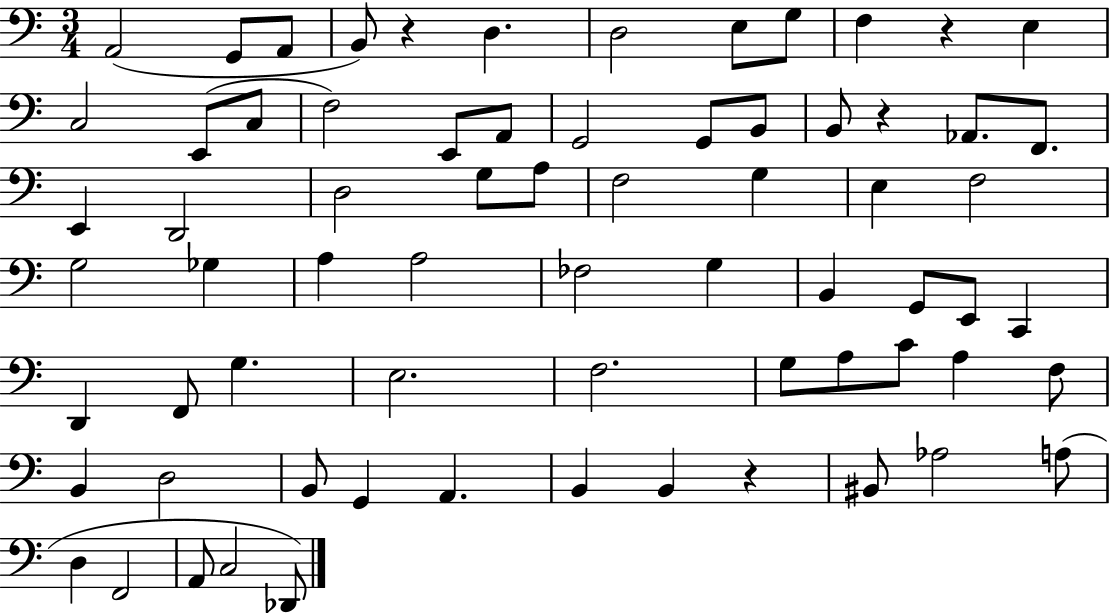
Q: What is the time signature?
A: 3/4